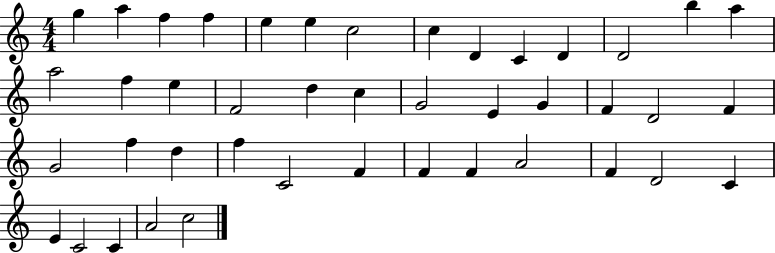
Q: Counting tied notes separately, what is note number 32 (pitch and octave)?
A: F4